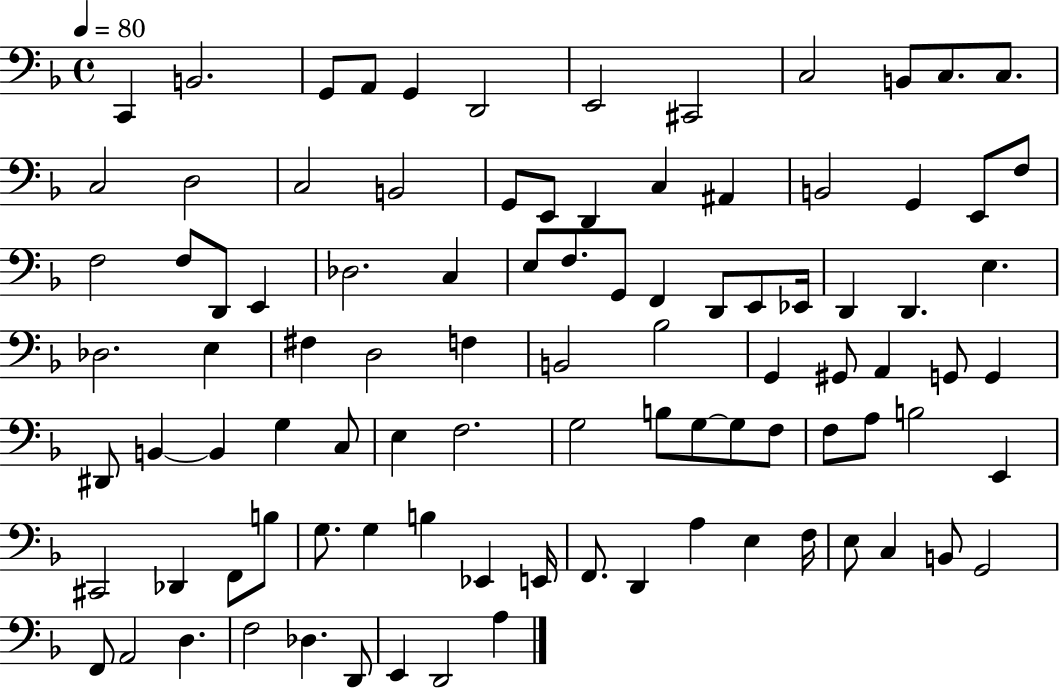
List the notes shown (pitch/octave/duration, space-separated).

C2/q B2/h. G2/e A2/e G2/q D2/h E2/h C#2/h C3/h B2/e C3/e. C3/e. C3/h D3/h C3/h B2/h G2/e E2/e D2/q C3/q A#2/q B2/h G2/q E2/e F3/e F3/h F3/e D2/e E2/q Db3/h. C3/q E3/e F3/e. G2/e F2/q D2/e E2/e Eb2/s D2/q D2/q. E3/q. Db3/h. E3/q F#3/q D3/h F3/q B2/h Bb3/h G2/q G#2/e A2/q G2/e G2/q D#2/e B2/q B2/q G3/q C3/e E3/q F3/h. G3/h B3/e G3/e G3/e F3/e F3/e A3/e B3/h E2/q C#2/h Db2/q F2/e B3/e G3/e. G3/q B3/q Eb2/q E2/s F2/e. D2/q A3/q E3/q F3/s E3/e C3/q B2/e G2/h F2/e A2/h D3/q. F3/h Db3/q. D2/e E2/q D2/h A3/q